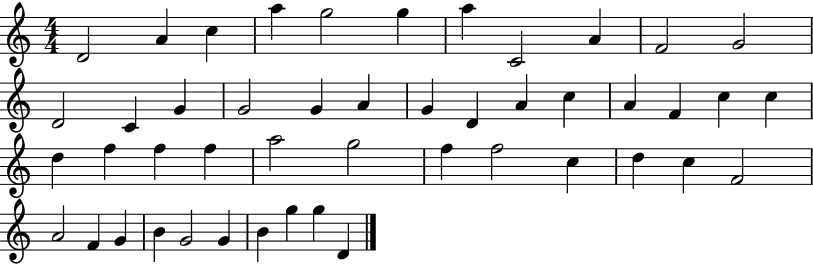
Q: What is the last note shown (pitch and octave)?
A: D4